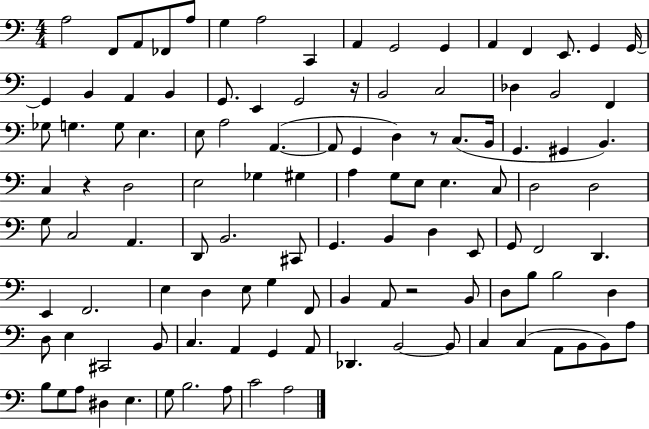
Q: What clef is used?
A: bass